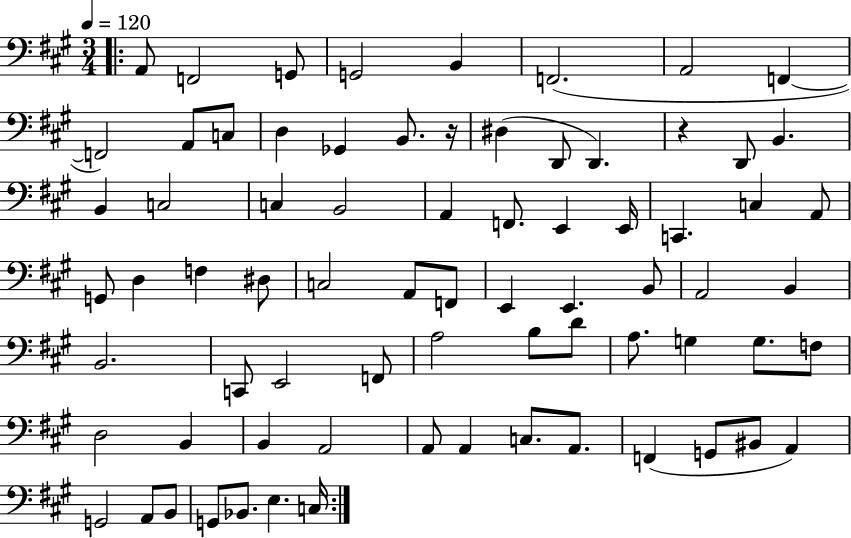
A2/e F2/h G2/e G2/h B2/q F2/h. A2/h F2/q F2/h A2/e C3/e D3/q Gb2/q B2/e. R/s D#3/q D2/e D2/q. R/q D2/e B2/q. B2/q C3/h C3/q B2/h A2/q F2/e. E2/q E2/s C2/q. C3/q A2/e G2/e D3/q F3/q D#3/e C3/h A2/e F2/e E2/q E2/q. B2/e A2/h B2/q B2/h. C2/e E2/h F2/e A3/h B3/e D4/e A3/e. G3/q G3/e. F3/e D3/h B2/q B2/q A2/h A2/e A2/q C3/e. A2/e. F2/q G2/e B#2/e A2/q G2/h A2/e B2/e G2/e Bb2/e. E3/q. C3/s